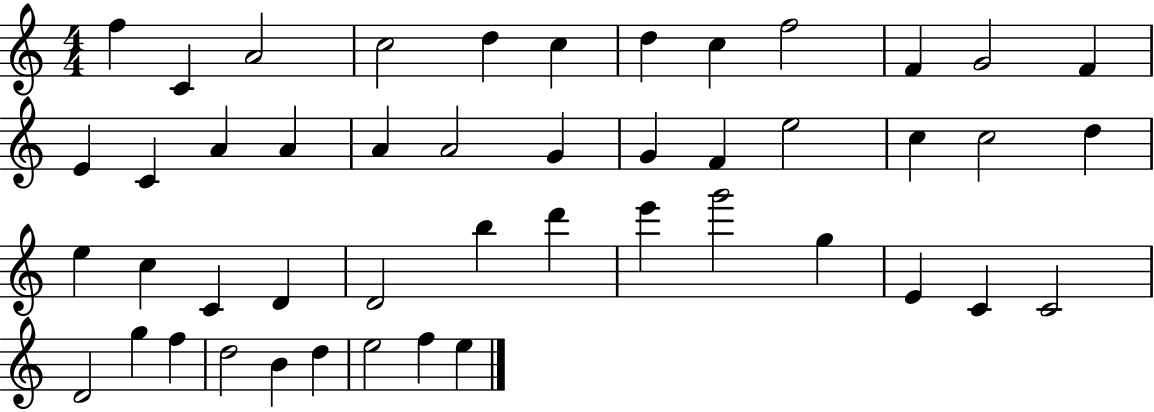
F5/q C4/q A4/h C5/h D5/q C5/q D5/q C5/q F5/h F4/q G4/h F4/q E4/q C4/q A4/q A4/q A4/q A4/h G4/q G4/q F4/q E5/h C5/q C5/h D5/q E5/q C5/q C4/q D4/q D4/h B5/q D6/q E6/q G6/h G5/q E4/q C4/q C4/h D4/h G5/q F5/q D5/h B4/q D5/q E5/h F5/q E5/q